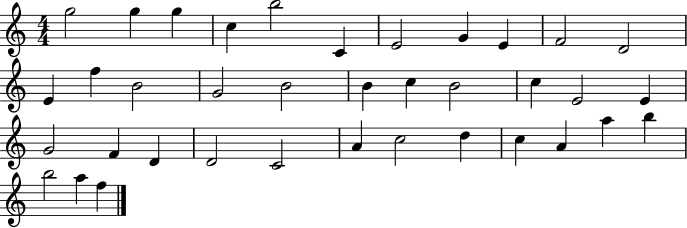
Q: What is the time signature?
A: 4/4